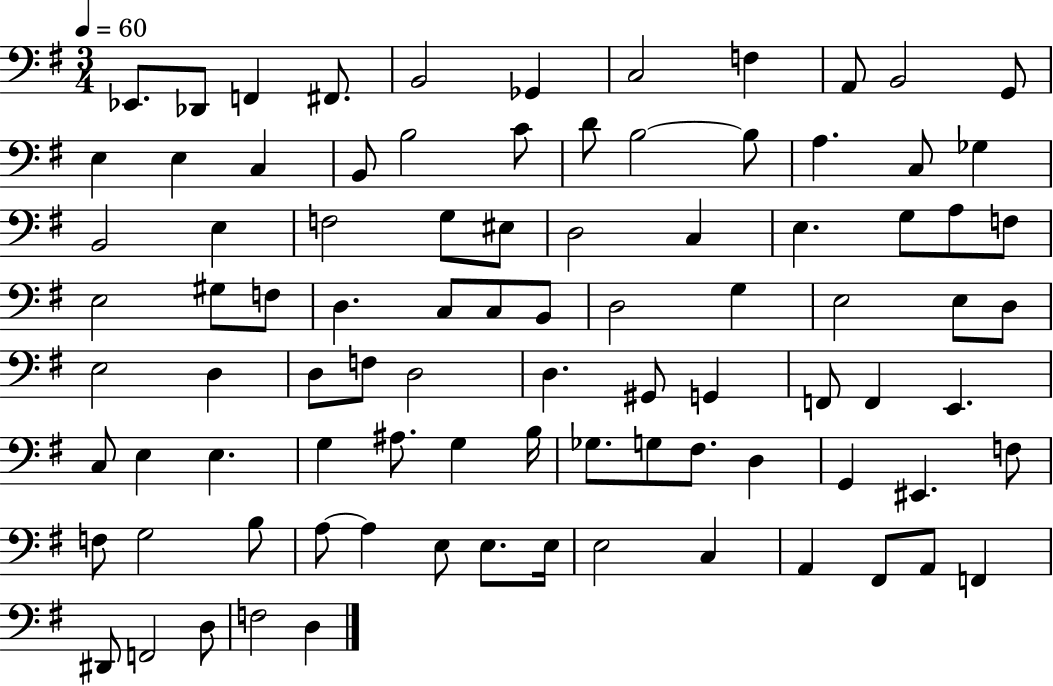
{
  \clef bass
  \numericTimeSignature
  \time 3/4
  \key g \major
  \tempo 4 = 60
  ees,8. des,8 f,4 fis,8. | b,2 ges,4 | c2 f4 | a,8 b,2 g,8 | \break e4 e4 c4 | b,8 b2 c'8 | d'8 b2~ b8 | a4. c8 ges4 | \break b,2 e4 | f2 g8 eis8 | d2 c4 | e4. g8 a8 f8 | \break e2 gis8 f8 | d4. c8 c8 b,8 | d2 g4 | e2 e8 d8 | \break e2 d4 | d8 f8 d2 | d4. gis,8 g,4 | f,8 f,4 e,4. | \break c8 e4 e4. | g4 ais8. g4 b16 | ges8. g8 fis8. d4 | g,4 eis,4. f8 | \break f8 g2 b8 | a8~ a4 e8 e8. e16 | e2 c4 | a,4 fis,8 a,8 f,4 | \break dis,8 f,2 d8 | f2 d4 | \bar "|."
}